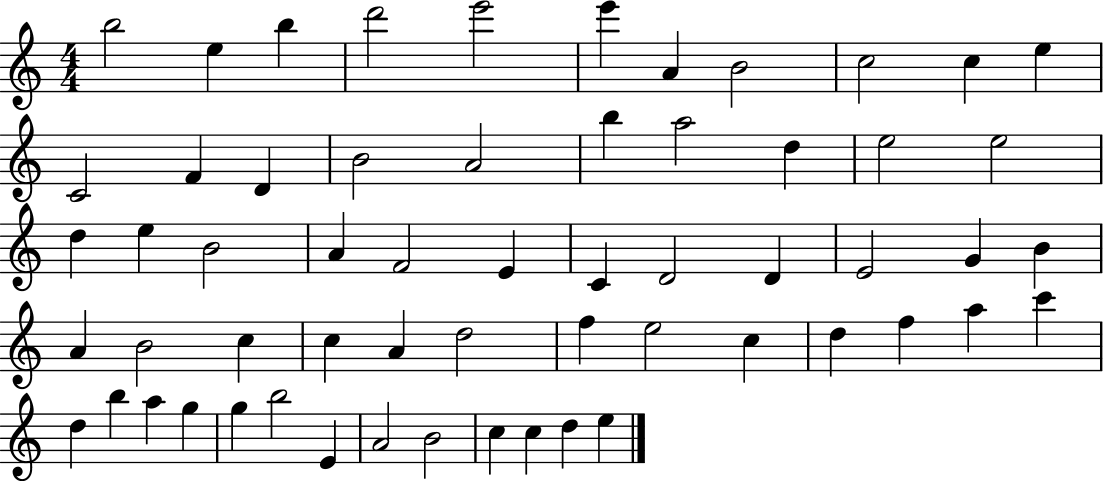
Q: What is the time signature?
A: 4/4